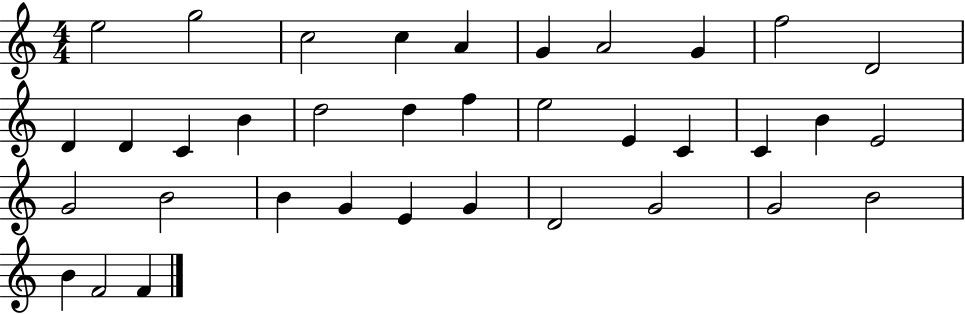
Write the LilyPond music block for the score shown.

{
  \clef treble
  \numericTimeSignature
  \time 4/4
  \key c \major
  e''2 g''2 | c''2 c''4 a'4 | g'4 a'2 g'4 | f''2 d'2 | \break d'4 d'4 c'4 b'4 | d''2 d''4 f''4 | e''2 e'4 c'4 | c'4 b'4 e'2 | \break g'2 b'2 | b'4 g'4 e'4 g'4 | d'2 g'2 | g'2 b'2 | \break b'4 f'2 f'4 | \bar "|."
}